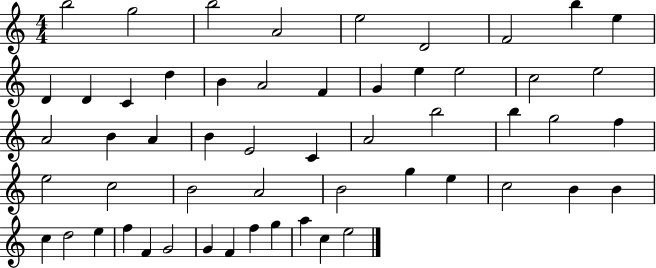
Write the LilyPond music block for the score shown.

{
  \clef treble
  \numericTimeSignature
  \time 4/4
  \key c \major
  b''2 g''2 | b''2 a'2 | e''2 d'2 | f'2 b''4 e''4 | \break d'4 d'4 c'4 d''4 | b'4 a'2 f'4 | g'4 e''4 e''2 | c''2 e''2 | \break a'2 b'4 a'4 | b'4 e'2 c'4 | a'2 b''2 | b''4 g''2 f''4 | \break e''2 c''2 | b'2 a'2 | b'2 g''4 e''4 | c''2 b'4 b'4 | \break c''4 d''2 e''4 | f''4 f'4 g'2 | g'4 f'4 f''4 g''4 | a''4 c''4 e''2 | \break \bar "|."
}